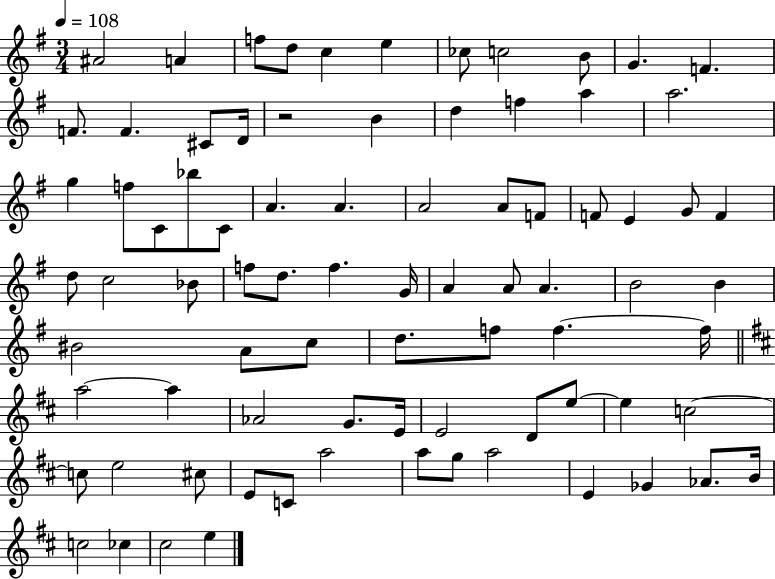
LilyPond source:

{
  \clef treble
  \numericTimeSignature
  \time 3/4
  \key g \major
  \tempo 4 = 108
  ais'2 a'4 | f''8 d''8 c''4 e''4 | ces''8 c''2 b'8 | g'4. f'4. | \break f'8. f'4. cis'8 d'16 | r2 b'4 | d''4 f''4 a''4 | a''2. | \break g''4 f''8 c'8 bes''8 c'8 | a'4. a'4. | a'2 a'8 f'8 | f'8 e'4 g'8 f'4 | \break d''8 c''2 bes'8 | f''8 d''8. f''4. g'16 | a'4 a'8 a'4. | b'2 b'4 | \break bis'2 a'8 c''8 | d''8. f''8 f''4.~ f''16 | \bar "||" \break \key d \major a''2~ a''4 | aes'2 g'8. e'16 | e'2 d'8 e''8~ | e''4 c''2~ | \break c''8 e''2 cis''8 | e'8 c'8 a''2 | a''8 g''8 a''2 | e'4 ges'4 aes'8. b'16 | \break c''2 ces''4 | cis''2 e''4 | \bar "|."
}